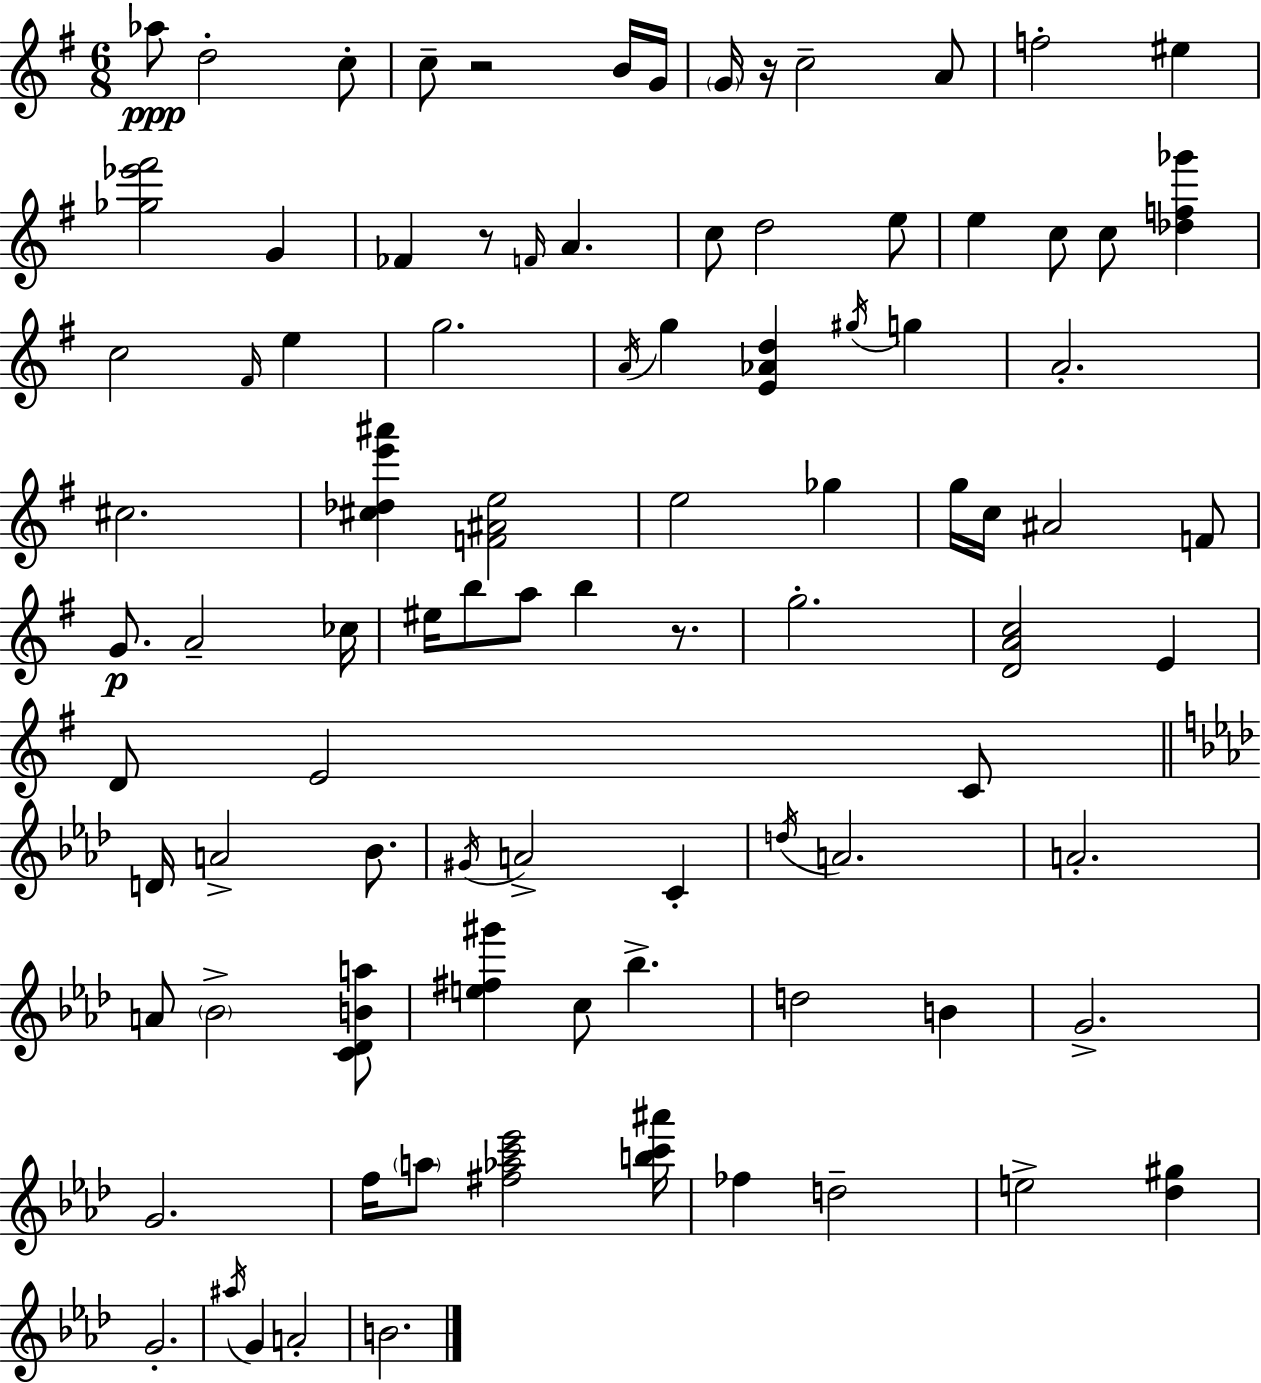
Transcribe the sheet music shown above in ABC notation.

X:1
T:
M:6/8
L:1/8
K:G
!ppp!_a .d4 .c | !tenuto!c z4 B/2 G/2 | G/2 z/2 !tenuto!c4 A | .=f4 ^e2 |
[_g_e'f']4 =G2 | _F2 z {=F/2} A3 | c d4 e | e2 c c [_d=f_g']2 |
c4 {F/2} e2 | g6 | {/A/2} g2 [E_Ad]2 {/^g/2} =g2 | .A6 |
^c6 | [^c_de'^a']2 [=F^Ae]4 | e4 _g2 | g/2 c/2 ^A4 =F |
!p!G3/2 !tenuto!A4 _c/2 | ^e/2 b a b2 z3/2 | .g6 | [DAc]4 E2 |
D E4 C ||
K:Ab
=D/2 !accent!=A4 B3/2 | {/^G/2} !accent!=A4 .C2 | {/=d/2} =A6 | .=A6 |
=A !accent!B4 [CD=B=a] | [=e^f^g']2 c !accent!b3 | =d4 =B2 | !accent!G6 |
G6 | f/2 =a [^f_ac'e']4 [=bc'^a']/2 | _f2 !tenuto!=d4 | !accent!=e4 [d^g]2 |
.G6 | {/^a/2} G2 .=A4 | =B6 |]